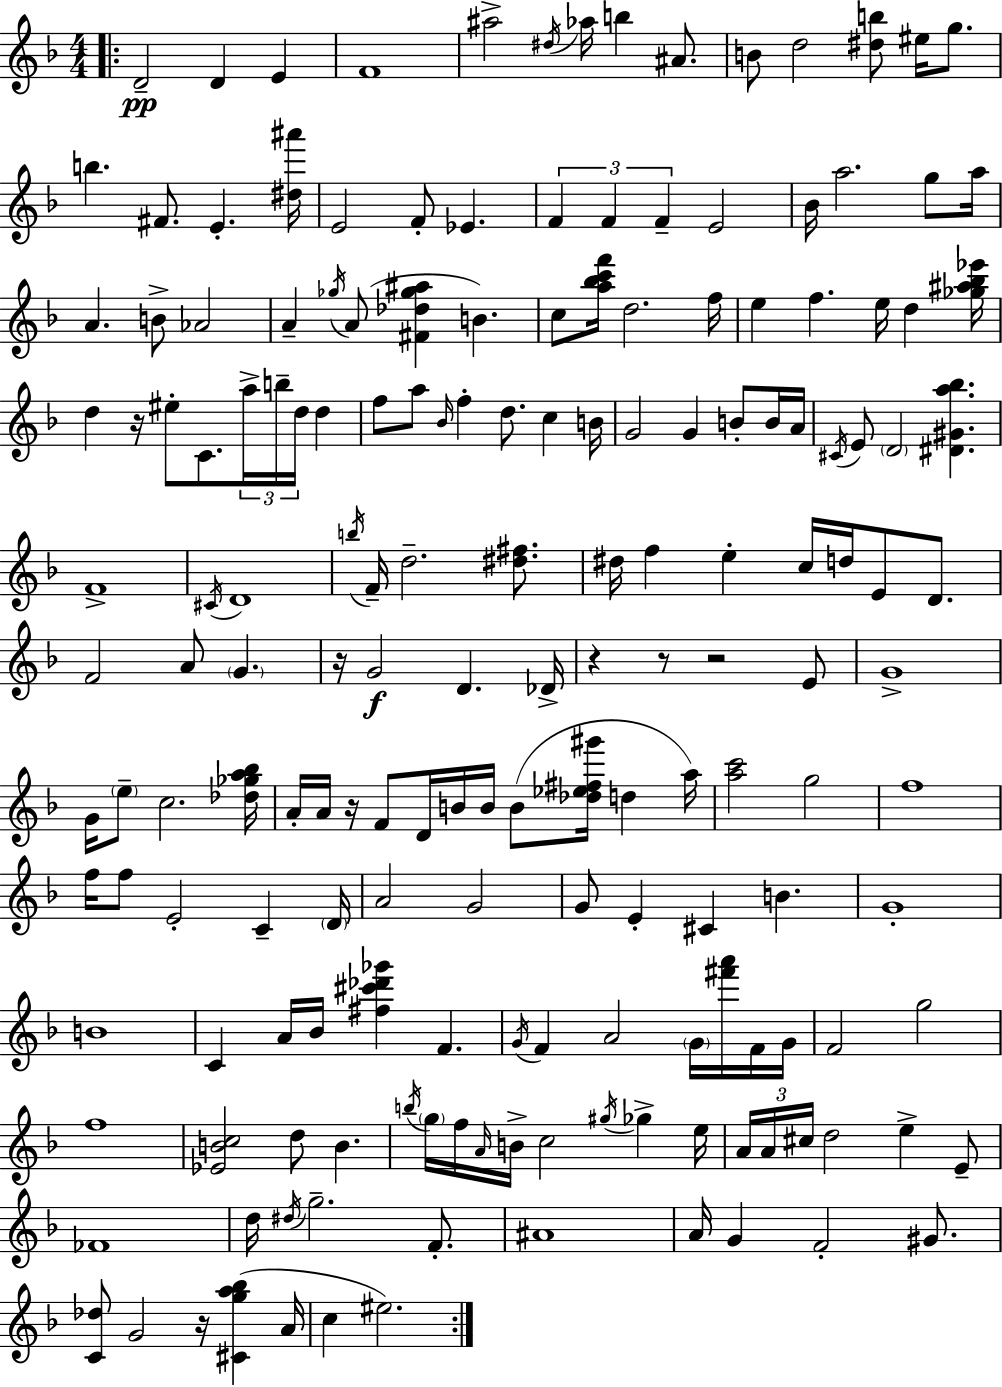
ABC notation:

X:1
T:
M:4/4
L:1/8
K:Dm
|: !pp!!tenuto!D4 D2 E2 | F8 | !accent!^a4 {/^d/2} _a/2 =b2 ^A3/2 | =B d4 [^d=b] ^e/2 g3/2 |
=b3 ^F3/2 .E3 [^d^a']/2 | E4 .F _E3 | (3F2 F2 !tenuto!F2 E4 | B/2 a6 g a/2 |
A3 !accent!=B _A4 | !tenuto!A2 {/_g/2} (A [^F_d_g^a]2 =B3) | c [abc'f']/2 d6 f/2 | e2 f3 e/2 d2 [_g^ab_e']/2 |
d2 z/2 .^e C3/2 (3!accent!a/2 !tenuto!=b/2 d/2 d2 | f a {B/2} .f2 d3/2 c2 =B/2 | G4 G2 .=B =B/2 A/2 | {/^C/2} E D4 [^D^Gab]3 |
!accent!F8 | {/^C/2} D8 | {/=b/2} !tenuto!F/2 !tenuto!d6 [^d^f]3/2 | ^d/2 f2 .e2 c/2 =d/2 E =D3/2 |
F4 A G3 | z/2 !f!G4 D3 !accent!_D/2 | z2 z z4 E | !accent!G8 |
G/2 !tenuto!e c6 [_d_gab]/2 | .A/2 A/2 z/2 F D/2 =B/2 =B/2 (=B [_d_e^f^g']/2 =d2 a/2) | [ac']4 g4 | f8 |
f/2 f .E4 !tenuto!C2 D/2 | A4 G4 | G .E2 ^C2 =B3 | .G8 |
=B8 | C2 A/2 B/2 [^f^c'_d'_g']2 =F3 | {/G/2} F2 A4 G/2 [^f'a']/2 =F/2 G/2 | F4 g4 |
f8 | [_E=Bc]4 d =B3 | {/=b/2} g/2 f/2 {A/2} !accent!=B/2 c4 {/^g/2} !accent!_g2 e/2 | (3A/2 A/2 ^c/2 d4 !accent!e2 !tenuto!E |
_F8 | d/2 {/^d/2} !tenuto!g6 .F3/2 | ^A8 | A/2 G2 .F4 ^G3/2 |
[C_d] G4 z/2 ([^Cgab]2 A/2 | c2 ^e6) :|